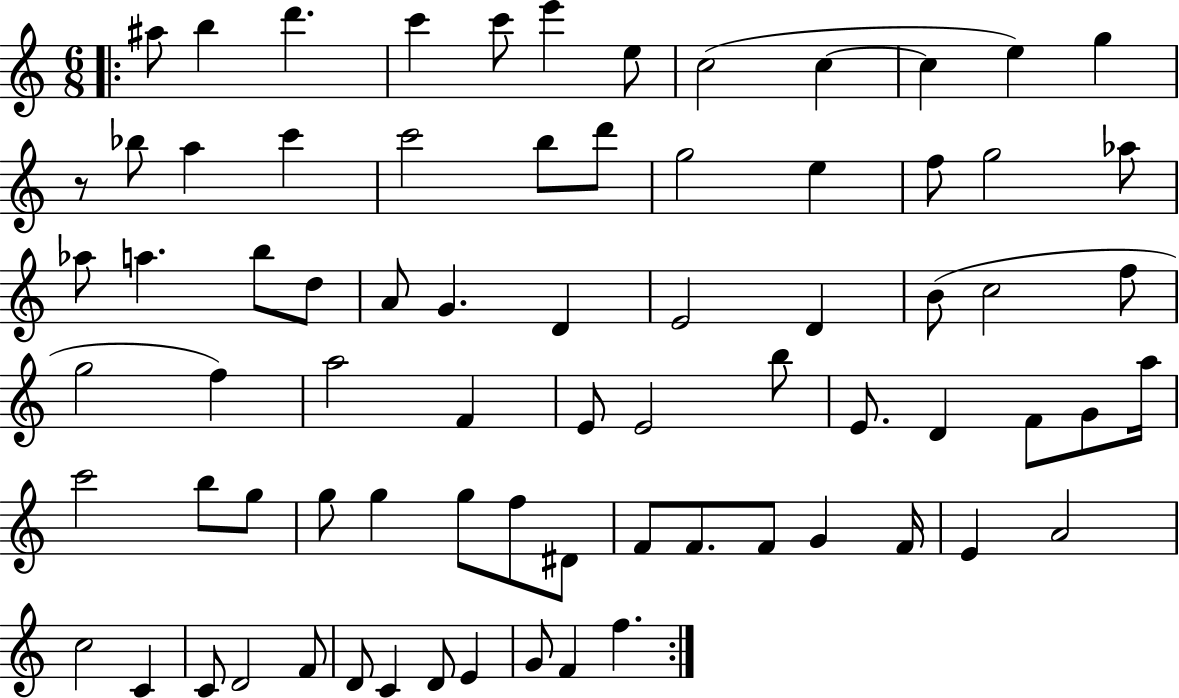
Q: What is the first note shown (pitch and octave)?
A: A#5